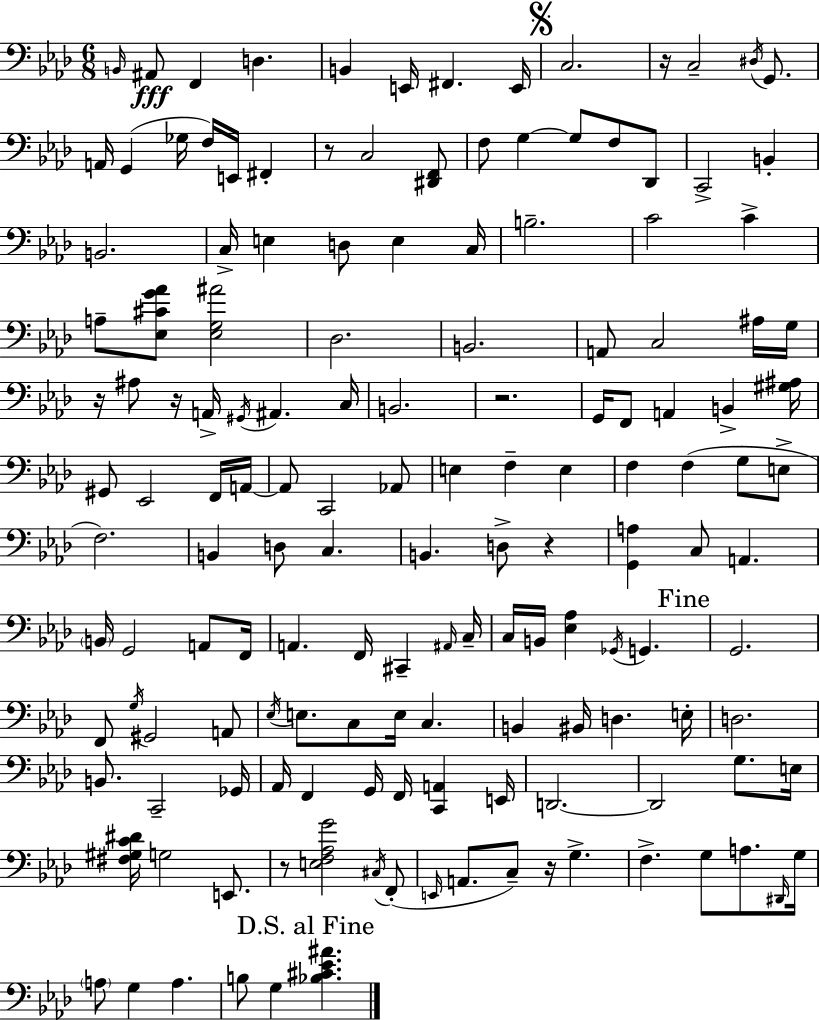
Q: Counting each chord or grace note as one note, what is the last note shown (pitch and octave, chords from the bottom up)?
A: [Bb3,C#4,Eb4,A#4]